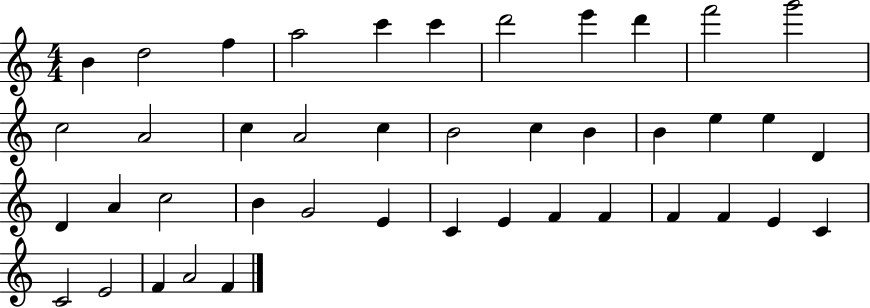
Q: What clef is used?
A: treble